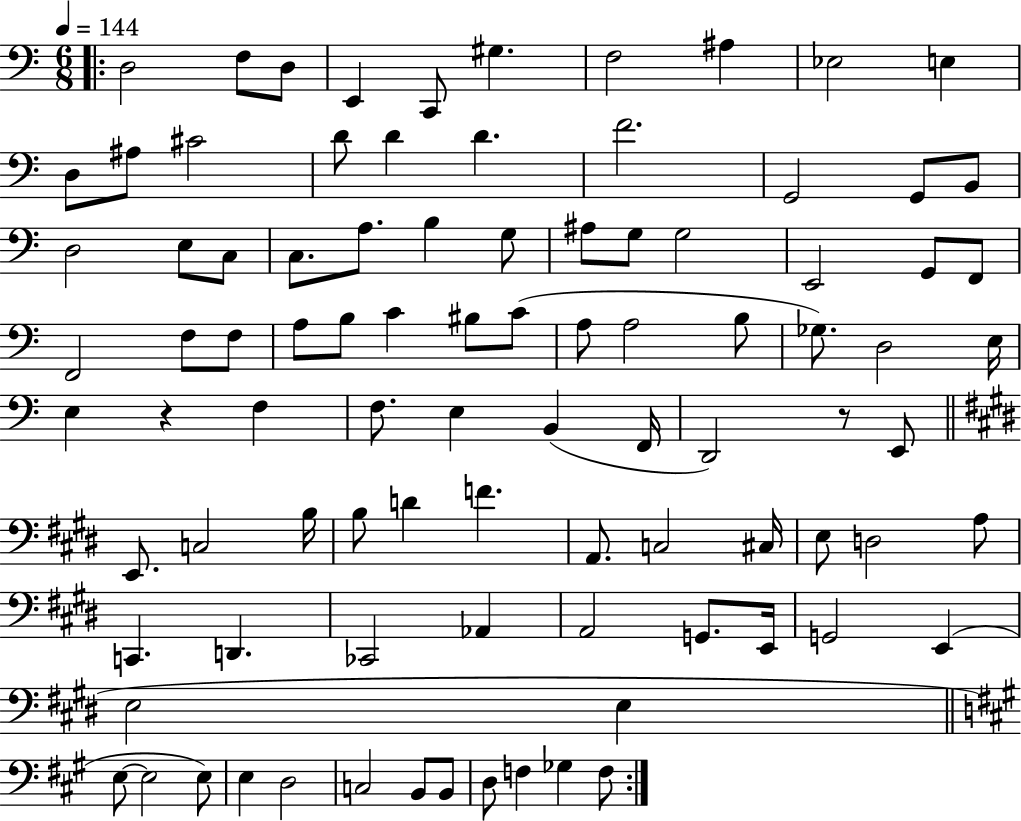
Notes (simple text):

D3/h F3/e D3/e E2/q C2/e G#3/q. F3/h A#3/q Eb3/h E3/q D3/e A#3/e C#4/h D4/e D4/q D4/q. F4/h. G2/h G2/e B2/e D3/h E3/e C3/e C3/e. A3/e. B3/q G3/e A#3/e G3/e G3/h E2/h G2/e F2/e F2/h F3/e F3/e A3/e B3/e C4/q B#3/e C4/e A3/e A3/h B3/e Gb3/e. D3/h E3/s E3/q R/q F3/q F3/e. E3/q B2/q F2/s D2/h R/e E2/e E2/e. C3/h B3/s B3/e D4/q F4/q. A2/e. C3/h C#3/s E3/e D3/h A3/e C2/q. D2/q. Cb2/h Ab2/q A2/h G2/e. E2/s G2/h E2/q E3/h E3/q E3/e E3/h E3/e E3/q D3/h C3/h B2/e B2/e D3/e F3/q Gb3/q F3/e